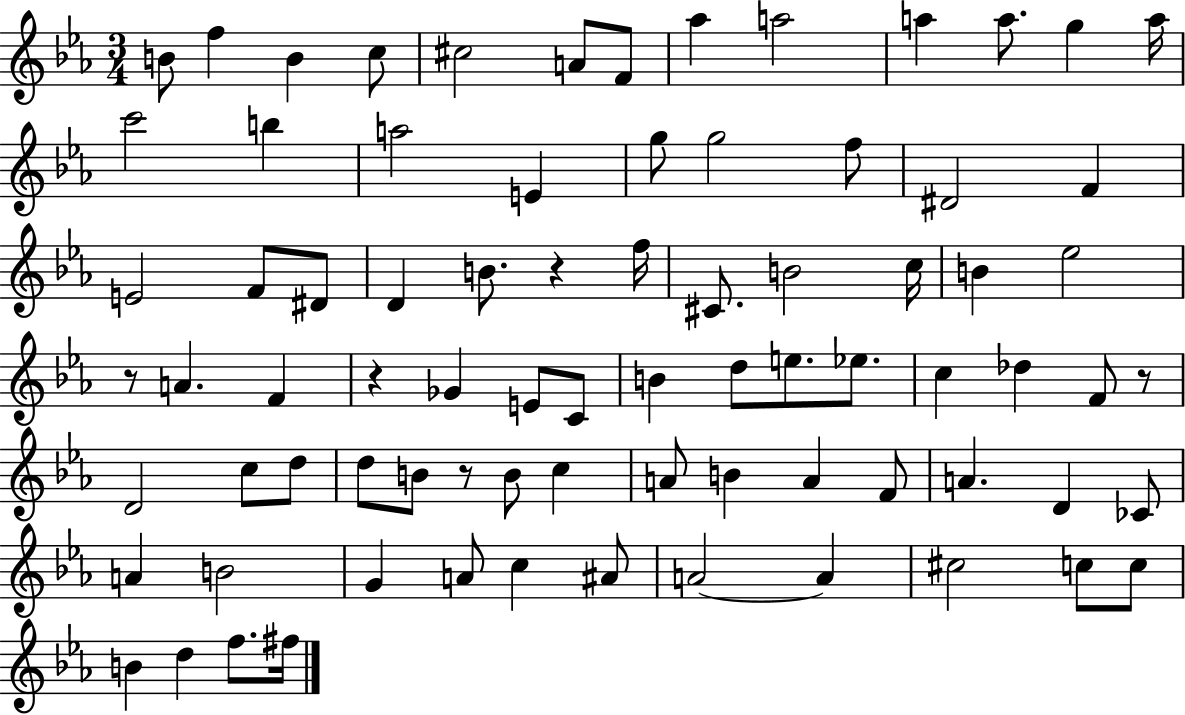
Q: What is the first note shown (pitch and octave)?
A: B4